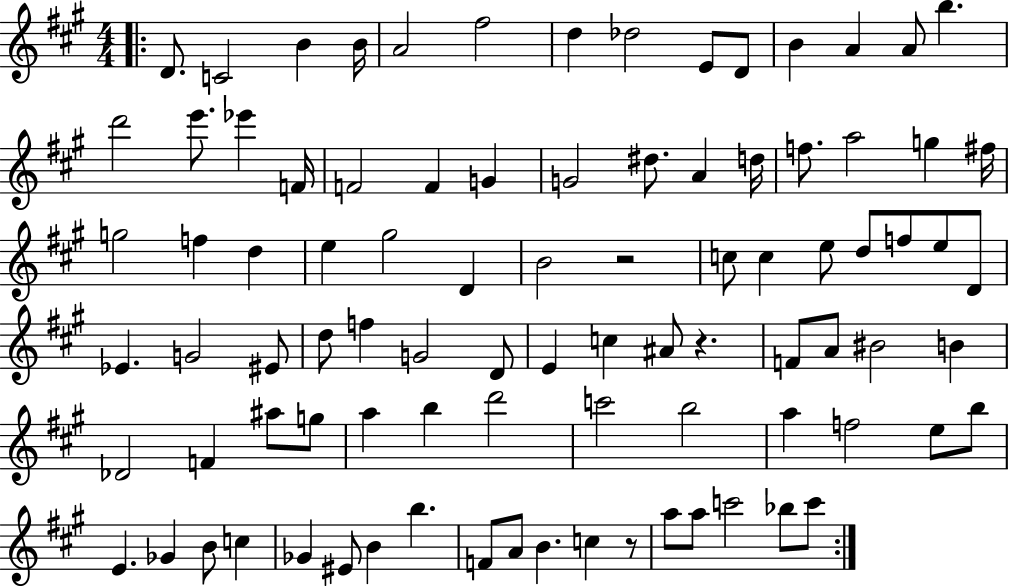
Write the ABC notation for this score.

X:1
T:
M:4/4
L:1/8
K:A
|: D3/2 =C4 B2 B/2 | A4 f4 | d2 _d4 E =D | B2 A2 A b3 |
d'4 e'3/2 _e'2 =F/2 | =F4 =F2 =G2 | =G4 ^d3/2 A2 =d/2 | =f3/2 a4 =g2 ^f/2 |
=g4 =f2 d2 | e2 g4 D2 | B4 z4 | =c =c2 e d =f e D |
_E3 =G4 ^E | d =f2 =G4 D | E2 =c2 ^A z3 | =F A ^B4 =B2 |
_D4 =F2 ^a =g | a2 b2 d'4 | =c'4 b4 | a2 =f4 e b |
E3 _G2 B =c2 | _G2 ^E B2 b3 | =F A B3 =c2 z | a a =c'4 _b =c' :|